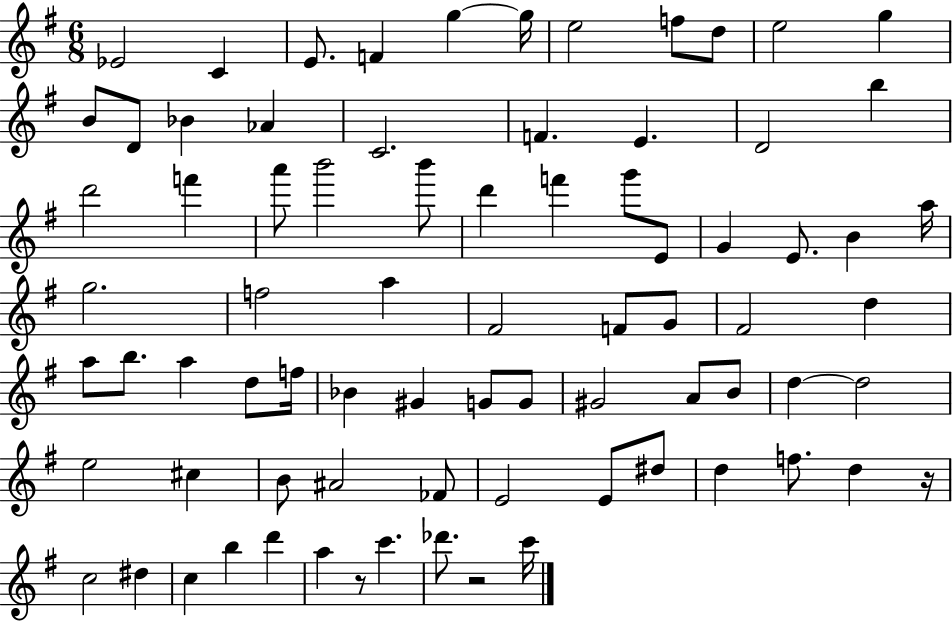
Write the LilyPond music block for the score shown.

{
  \clef treble
  \numericTimeSignature
  \time 6/8
  \key g \major
  ees'2 c'4 | e'8. f'4 g''4~ g''16 | e''2 f''8 d''8 | e''2 g''4 | \break b'8 d'8 bes'4 aes'4 | c'2. | f'4. e'4. | d'2 b''4 | \break d'''2 f'''4 | a'''8 b'''2 b'''8 | d'''4 f'''4 g'''8 e'8 | g'4 e'8. b'4 a''16 | \break g''2. | f''2 a''4 | fis'2 f'8 g'8 | fis'2 d''4 | \break a''8 b''8. a''4 d''8 f''16 | bes'4 gis'4 g'8 g'8 | gis'2 a'8 b'8 | d''4~ d''2 | \break e''2 cis''4 | b'8 ais'2 fes'8 | e'2 e'8 dis''8 | d''4 f''8. d''4 r16 | \break c''2 dis''4 | c''4 b''4 d'''4 | a''4 r8 c'''4. | des'''8. r2 c'''16 | \break \bar "|."
}